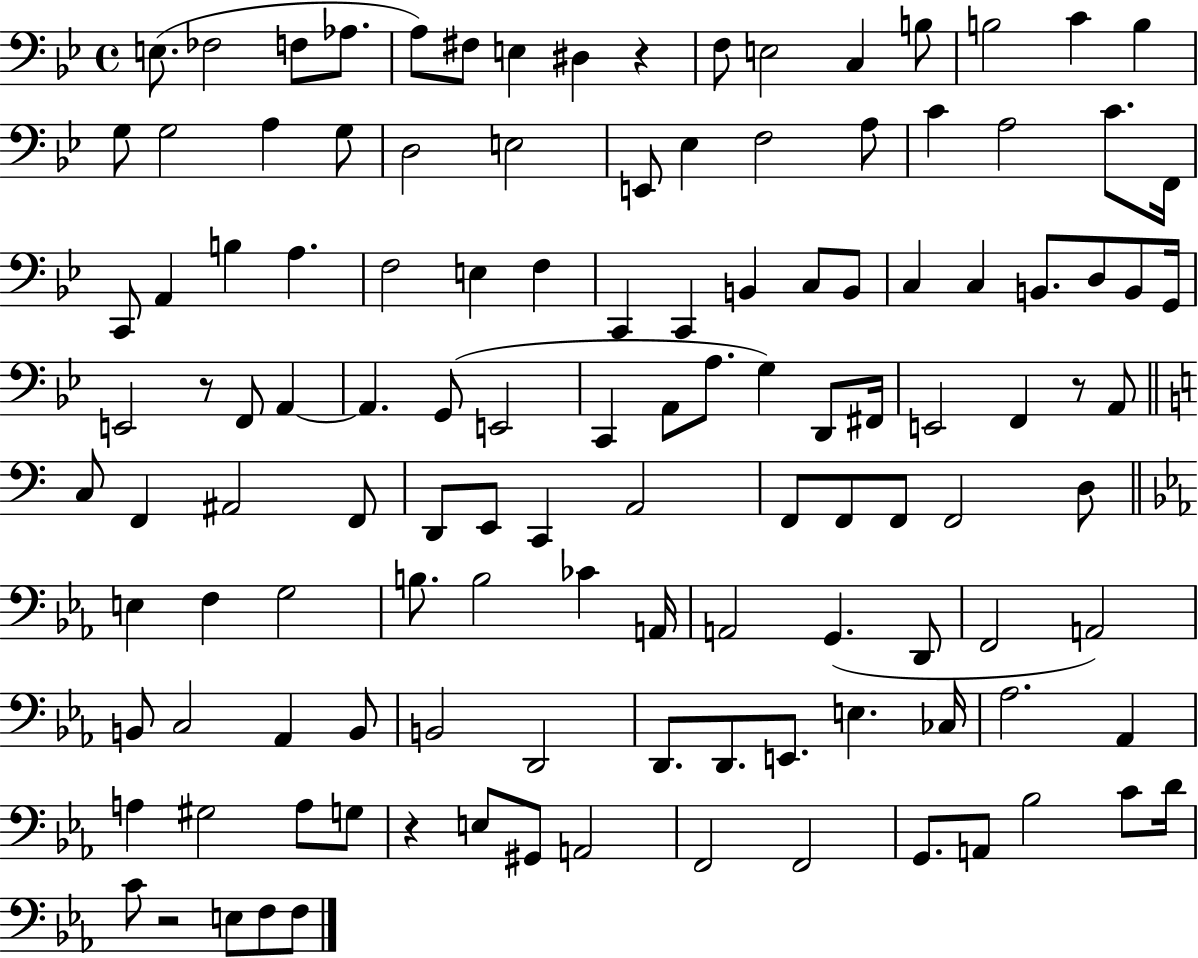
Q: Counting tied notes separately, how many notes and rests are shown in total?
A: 123